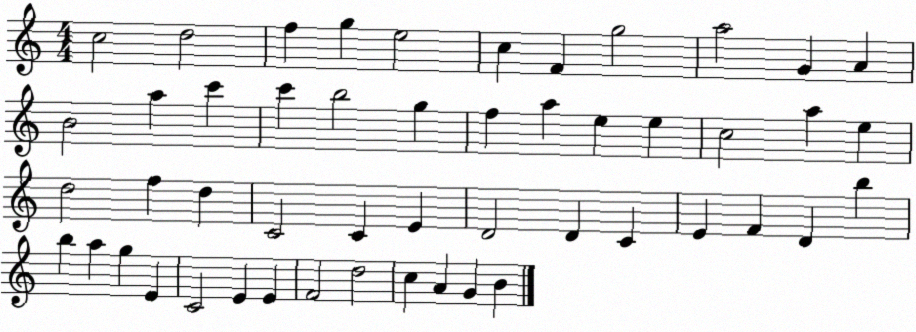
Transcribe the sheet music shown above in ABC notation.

X:1
T:
M:4/4
L:1/8
K:C
c4 d4 | f2 g2 e4 | c2 F2 g4 | a4 G2 A2 |
B4 a2 c'2 | c'2 b4 g2 | f2 a2 e2 e2 | c4 a2 e2 |
d4 f2 d2 | C4 C2 E2 | D4 D2 C2 | E2 F2 D2 b2 |
b2 a2 g2 E2 | C4 E2 E2 | F4 d4 | c2 A2 G2 B2 |]